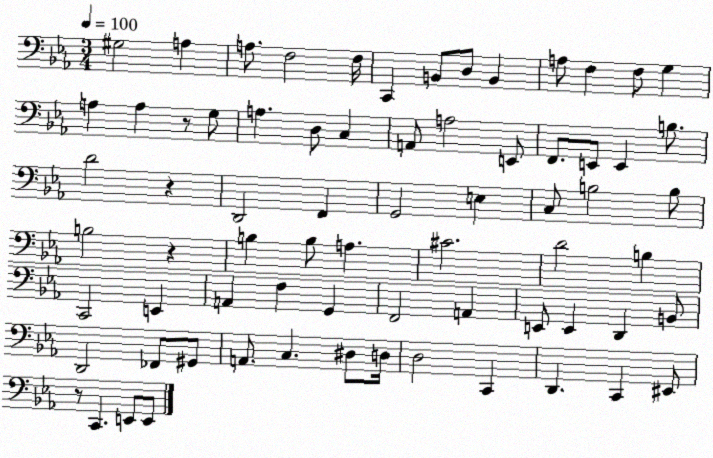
X:1
T:
M:3/4
L:1/8
Q:1/4=100
K:Eb clef=bass
^G,4 =A,2 | =A,3/2 F,4 F,/2 | C,,2 =B,, D, =B,,2 | =A, F,2 F, G,2 |
=A,2 =A,2 z G, | =A,3 D, C,2 | =A,, =A,4 =E,, | F,,3/2 =E,, =E,,2 =B,3/2 |
D4 z2 | D,,4 F,,2 | G,,4 =E,2 | C, =B,4 =B, |
=B,4 z2 | =B,2 =B, =A,3 | ^C6 | D4 =B,2 |
C,,4 =E,,2 | =A,,2 F,2 G,,2 | F,,4 =A,,2 | =E,, =E,,2 D,,2 =B,, |
D,,4 _F,, ^G,, | =A,,3/2 C,3 ^D, =D,/2 | D,4 C,,2 | D,,3 C,,2 ^E,, |
z C,,3 =E,, =E,, |]